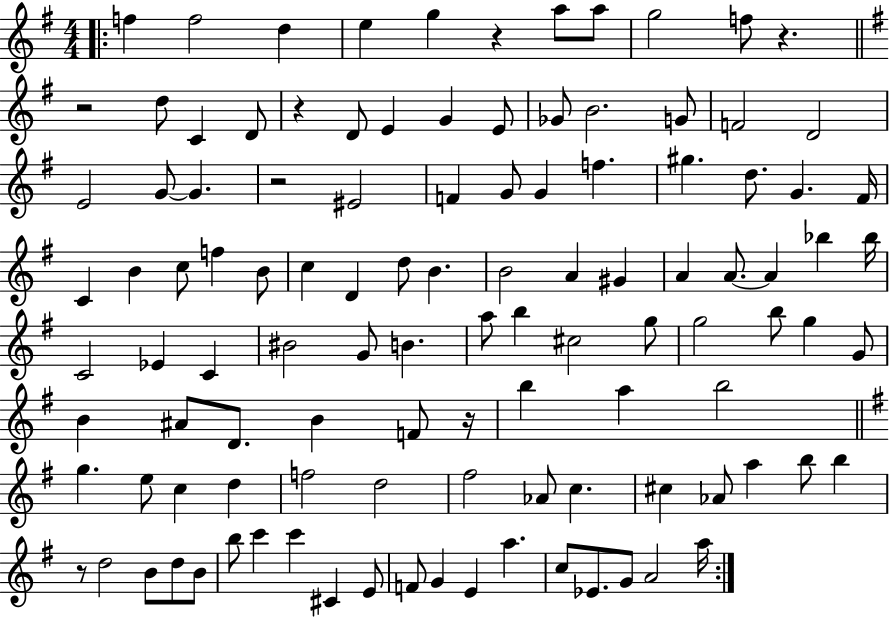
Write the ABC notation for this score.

X:1
T:
M:4/4
L:1/8
K:G
|: =f2 =f4 d2 | e2 g2 z2 a a | g4 =f z3 ||
K:G
z4 d C2 D | z2 D E2 G2 E | _G B6 =G | =F4 D4 |
E4 G- G3 | z4 ^E4 | =F2 G G2 =f3 | ^g3 d3/2 =G3 F/2 |
C2 B2 c =f2 B | c2 D2 d B3 | B4 A2 ^G2 | A2 A3/2- A2 _b2 _b/2 |
C4 _E2 C2 | ^B4 G =B3 | a b2 ^c4 g | g4 b g2 G |
B2 ^A D3/2 B2 =F z/2 | b2 a2 b4 ||
K:G
g3 e c2 d2 | =f4 d4 | f4 _A c3 | ^c2 _A =a2 b b2 |
z d4 B d B | b c'2 c'2 ^C2 E | =F G2 E2 a3 | c _E3/2 G A4 a/2 :|